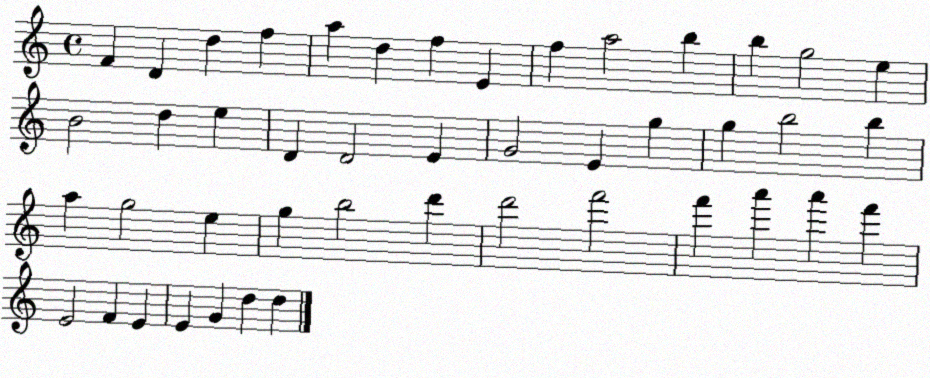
X:1
T:
M:C
L:1/8
K:C
F2 D2 d2 f2 | a2 d2 f2 E2 | f2 a4 b2 | b2 g4 e2 |
B4 d2 e2 | D2 D4 E2 | G4 E2 g2 | g2 b4 b2 |
a2 g4 e2 | g2 b4 d'2 | d'4 f'4 | f'2 a'2 a'2 f'2 |
E4 F2 E2 | E2 G2 d2 d2 |]